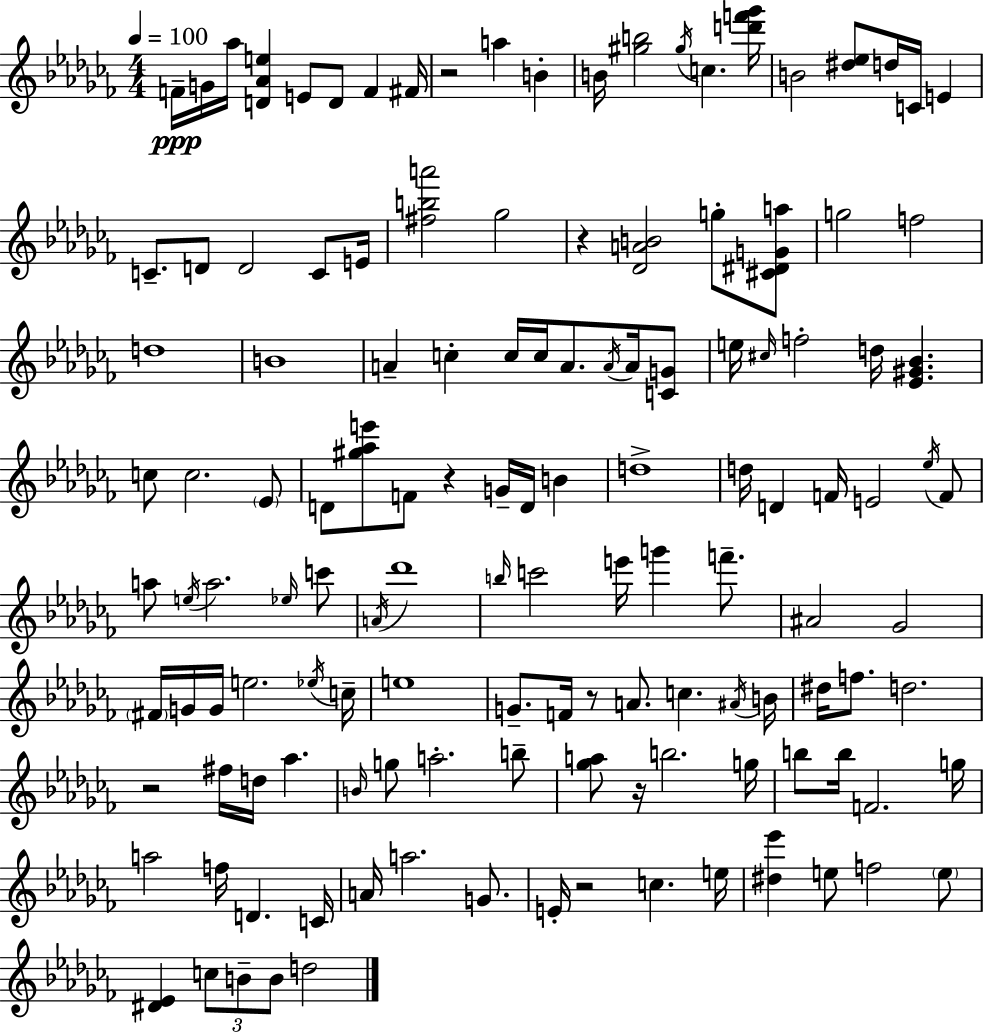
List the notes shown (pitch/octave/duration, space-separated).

F4/s G4/s Ab5/s [D4,Ab4,E5]/q E4/e D4/e F4/q F#4/s R/h A5/q B4/q B4/s [G#5,B5]/h {G#5/s} C5/q. [D6,F6,Gb6]/s B4/h [D#5,Eb5]/e D5/s C4/s E4/q C4/e. D4/e D4/h C4/e E4/s [F#5,B5,A6]/h Gb5/h R/q [Db4,A4,B4]/h G5/e [C#4,D#4,G4,A5]/e G5/h F5/h D5/w B4/w A4/q C5/q C5/s C5/s A4/e. {A4/s} A4/s [C4,G4]/e E5/s {C#5/s} F5/h D5/s [Eb4,G#4,Bb4]/q. C5/e C5/h. Eb4/e D4/e [G#5,Ab5,E6]/e F4/e R/q G4/s D4/s B4/q D5/w D5/s D4/q F4/s E4/h {Eb5/s} F4/e A5/e {E5/s} A5/h. {Eb5/s} C6/e {A4/s} Db6/w {B5/s} C6/h E6/s G6/q F6/e. A#4/h Gb4/h F#4/s G4/s G4/s E5/h. {Eb5/s} C5/s E5/w G4/e. F4/s R/e A4/e. C5/q. {A#4/s} B4/s D#5/s F5/e. D5/h. R/h F#5/s D5/s Ab5/q. {B4/s} G5/e A5/h. B5/e [Gb5,A5]/e R/s B5/h. G5/s B5/e B5/s F4/h. G5/s A5/h F5/s D4/q. C4/s A4/s A5/h. G4/e. E4/s R/h C5/q. E5/s [D#5,Eb6]/q E5/e F5/h E5/e [D#4,Eb4]/q 3(C5/e B4/e B4/e) D5/h